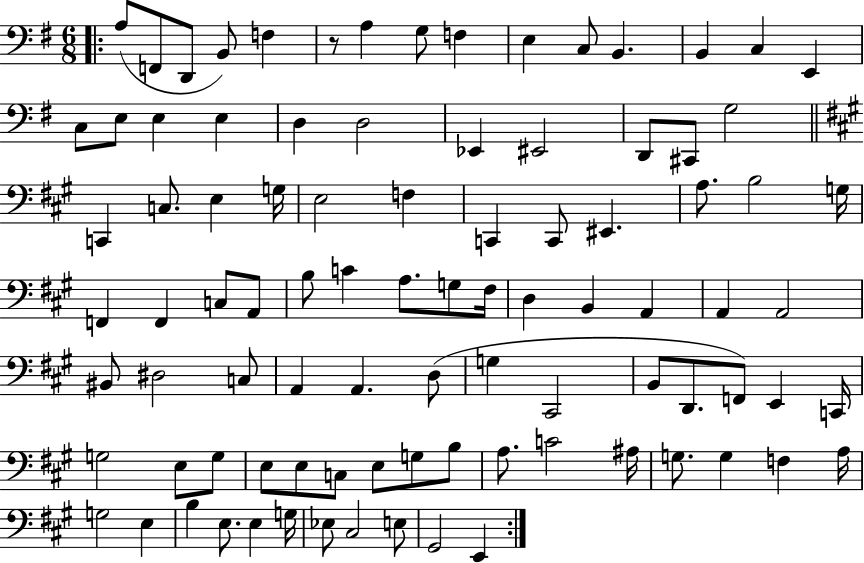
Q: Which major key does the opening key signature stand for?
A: G major